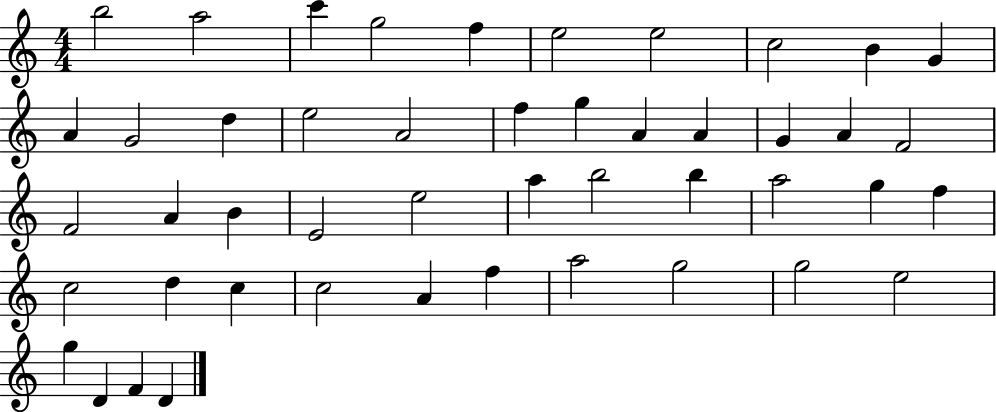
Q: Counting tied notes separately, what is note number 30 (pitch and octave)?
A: B5